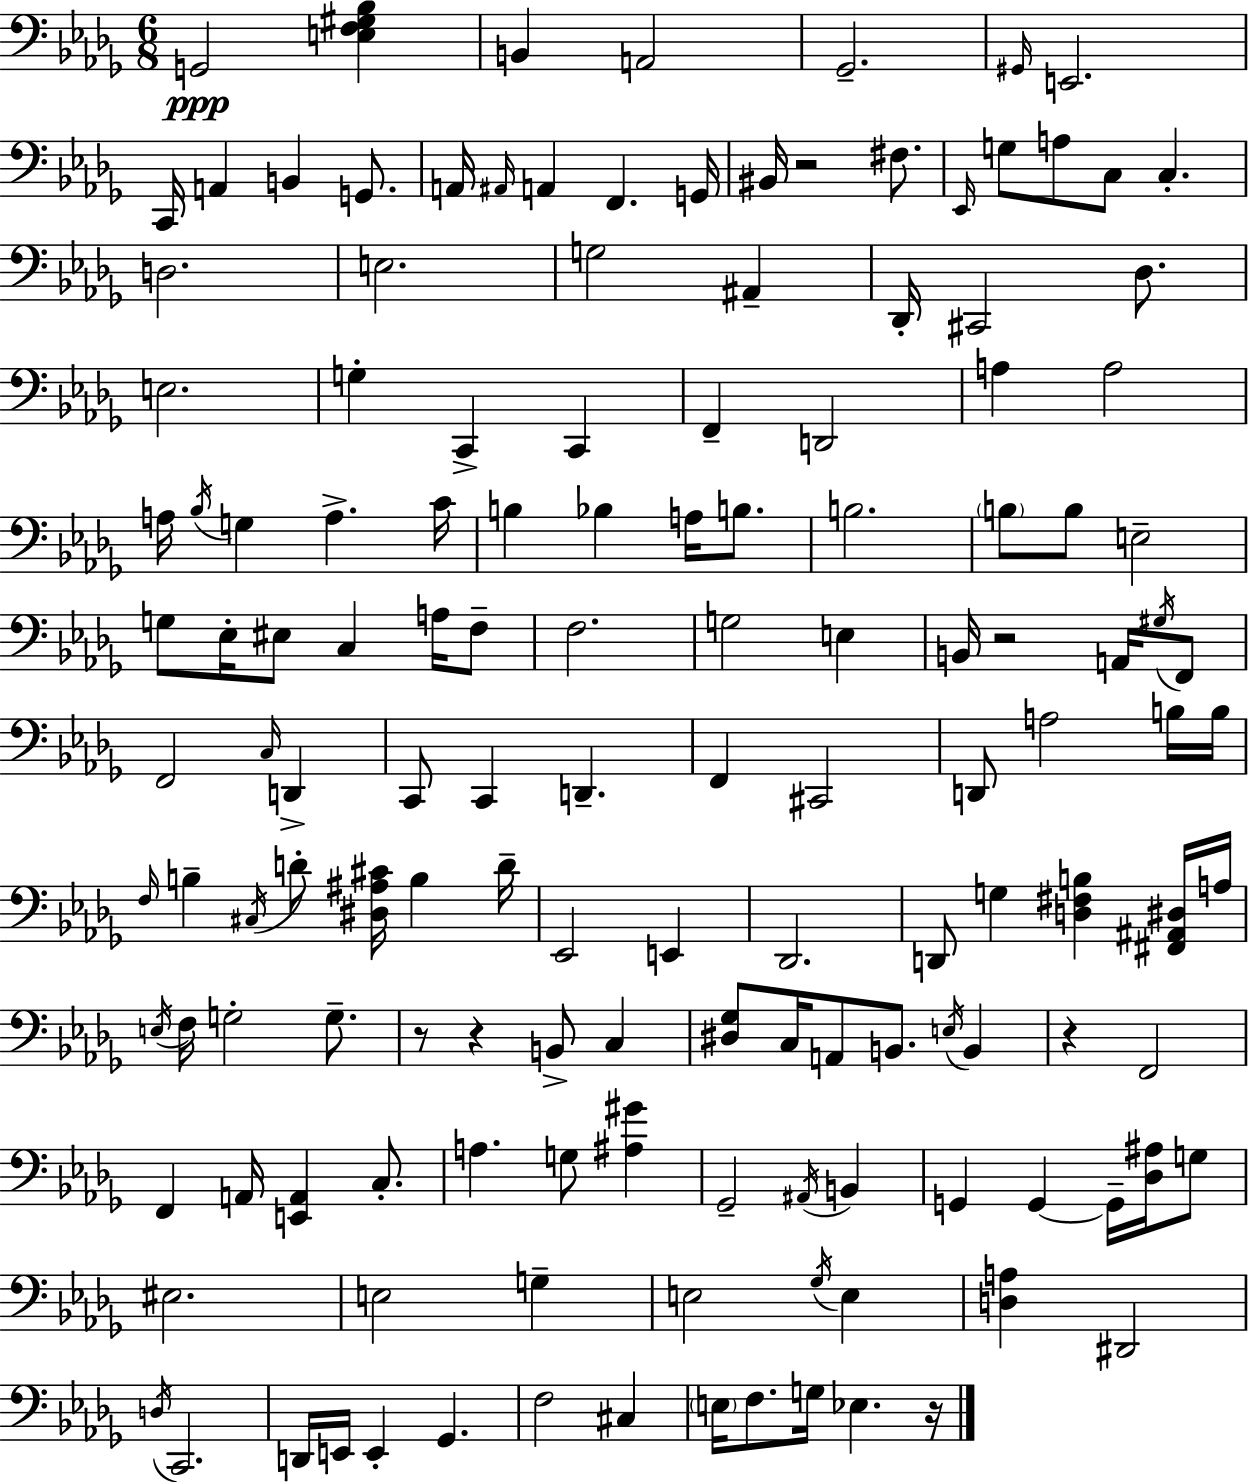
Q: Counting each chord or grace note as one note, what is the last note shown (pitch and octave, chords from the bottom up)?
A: Eb3